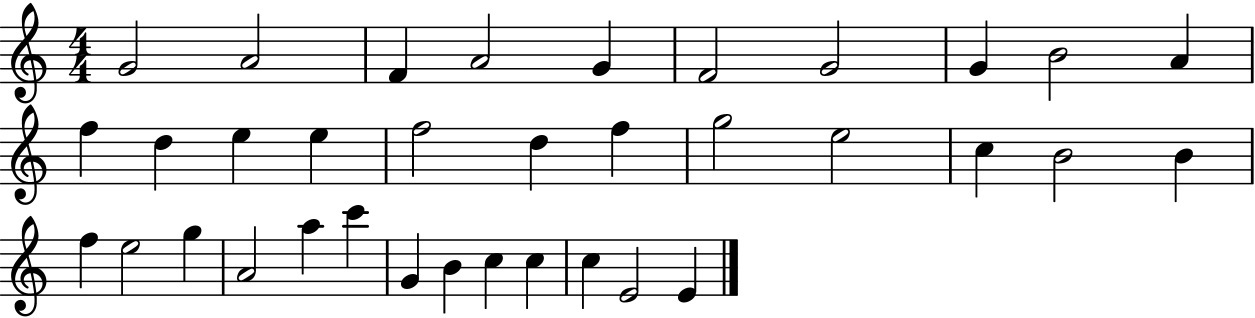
G4/h A4/h F4/q A4/h G4/q F4/h G4/h G4/q B4/h A4/q F5/q D5/q E5/q E5/q F5/h D5/q F5/q G5/h E5/h C5/q B4/h B4/q F5/q E5/h G5/q A4/h A5/q C6/q G4/q B4/q C5/q C5/q C5/q E4/h E4/q